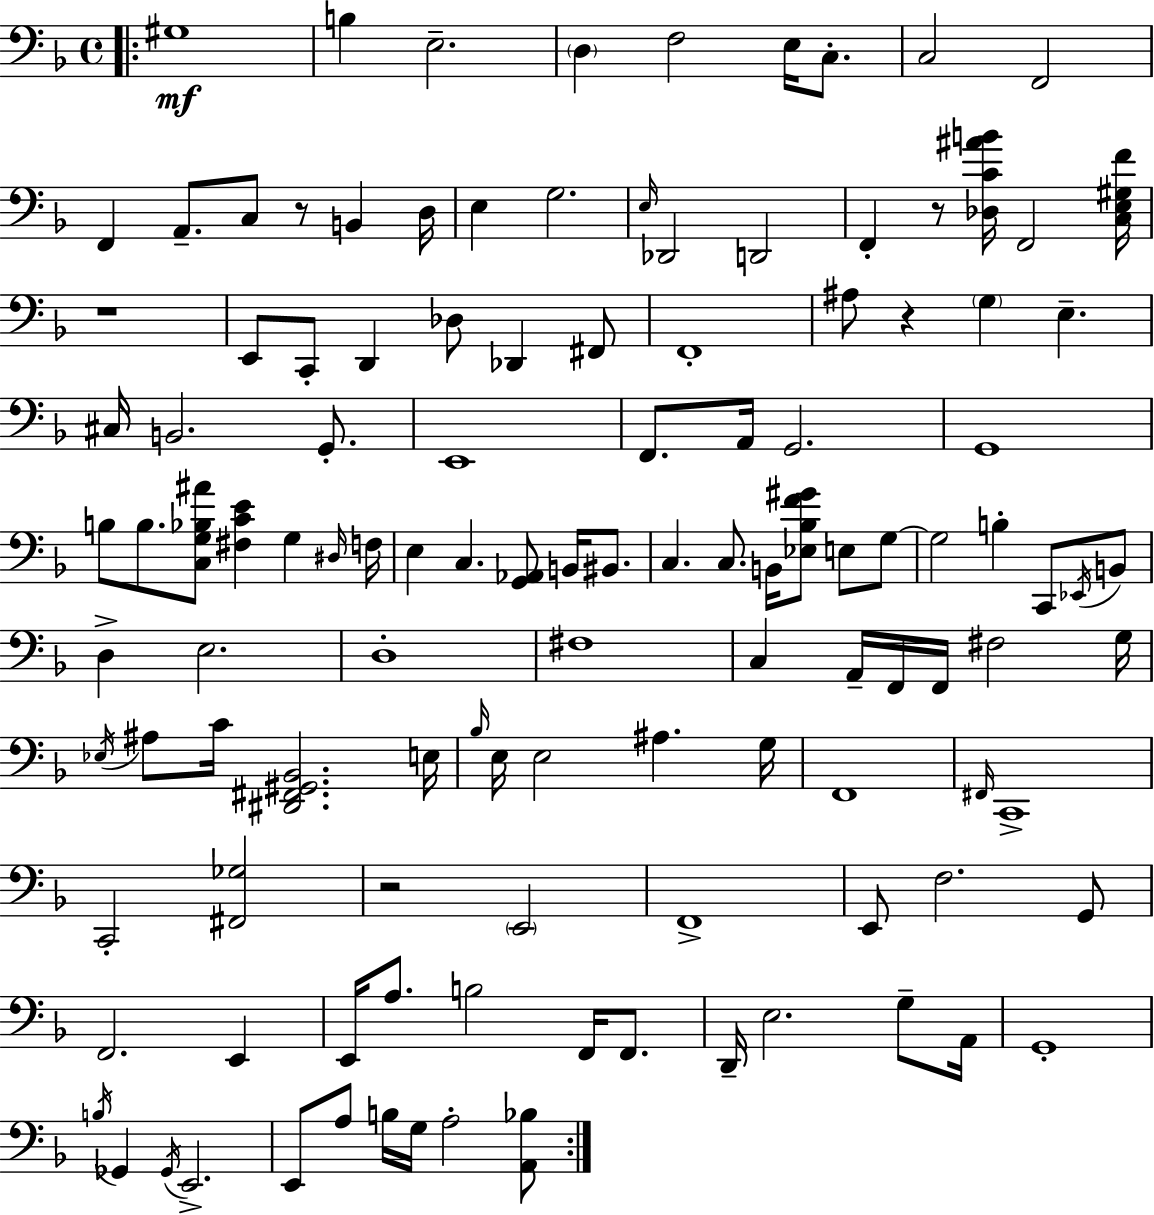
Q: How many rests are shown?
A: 5